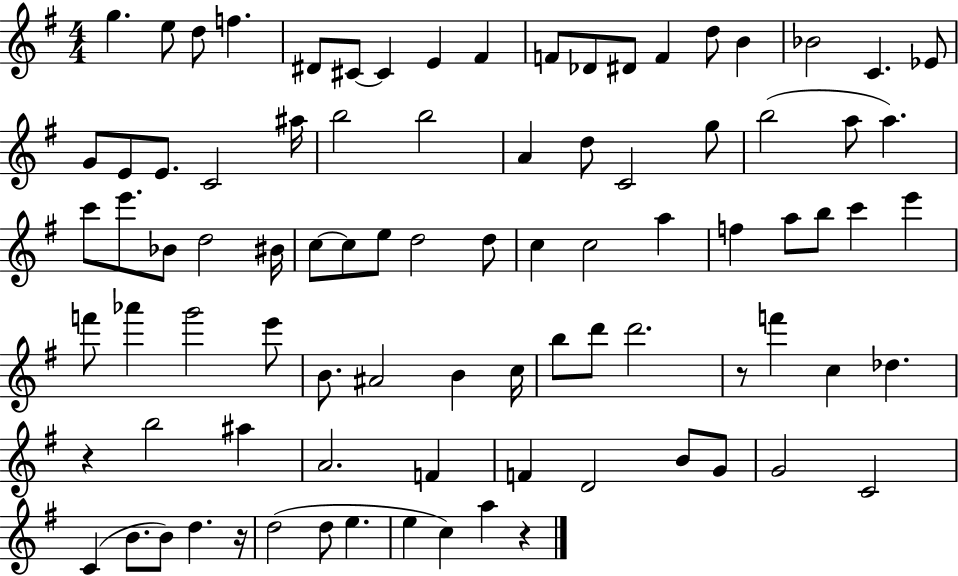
G5/q. E5/e D5/e F5/q. D#4/e C#4/e C#4/q E4/q F#4/q F4/e Db4/e D#4/e F4/q D5/e B4/q Bb4/h C4/q. Eb4/e G4/e E4/e E4/e. C4/h A#5/s B5/h B5/h A4/q D5/e C4/h G5/e B5/h A5/e A5/q. C6/e E6/e. Bb4/e D5/h B#4/s C5/e C5/e E5/e D5/h D5/e C5/q C5/h A5/q F5/q A5/e B5/e C6/q E6/q F6/e Ab6/q G6/h E6/e B4/e. A#4/h B4/q C5/s B5/e D6/e D6/h. R/e F6/q C5/q Db5/q. R/q B5/h A#5/q A4/h. F4/q F4/q D4/h B4/e G4/e G4/h C4/h C4/q B4/e. B4/e D5/q. R/s D5/h D5/e E5/q. E5/q C5/q A5/q R/q